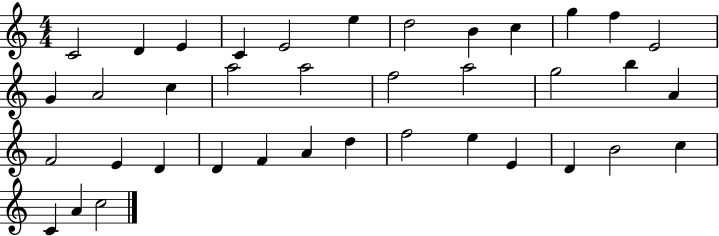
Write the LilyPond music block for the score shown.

{
  \clef treble
  \numericTimeSignature
  \time 4/4
  \key c \major
  c'2 d'4 e'4 | c'4 e'2 e''4 | d''2 b'4 c''4 | g''4 f''4 e'2 | \break g'4 a'2 c''4 | a''2 a''2 | f''2 a''2 | g''2 b''4 a'4 | \break f'2 e'4 d'4 | d'4 f'4 a'4 d''4 | f''2 e''4 e'4 | d'4 b'2 c''4 | \break c'4 a'4 c''2 | \bar "|."
}